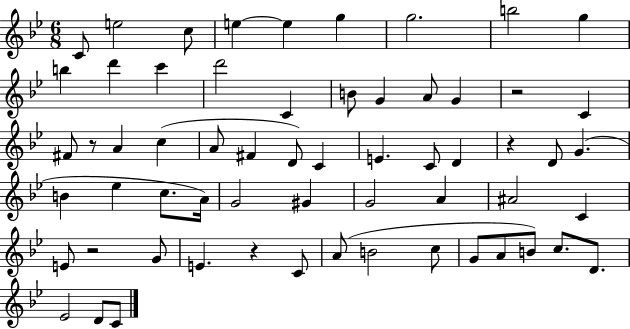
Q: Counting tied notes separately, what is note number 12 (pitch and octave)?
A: C6